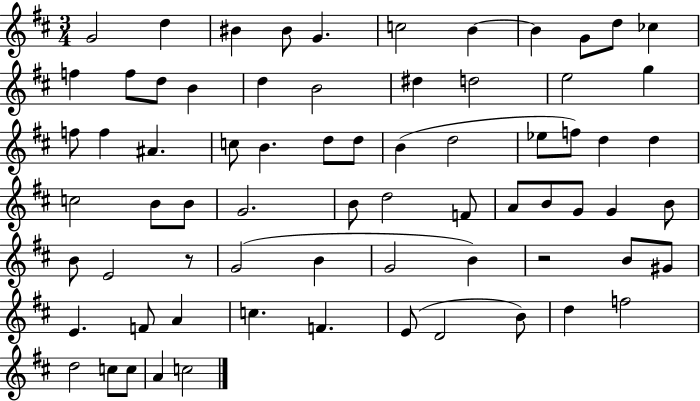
G4/h D5/q B#4/q B#4/e G4/q. C5/h B4/q B4/q G4/e D5/e Cb5/q F5/q F5/e D5/e B4/q D5/q B4/h D#5/q D5/h E5/h G5/q F5/e F5/q A#4/q. C5/e B4/q. D5/e D5/e B4/q D5/h Eb5/e F5/e D5/q D5/q C5/h B4/e B4/e G4/h. B4/e D5/h F4/e A4/e B4/e G4/e G4/q B4/e B4/e E4/h R/e G4/h B4/q G4/h B4/q R/h B4/e G#4/e E4/q. F4/e A4/q C5/q. F4/q. E4/e D4/h B4/e D5/q F5/h D5/h C5/e C5/e A4/q C5/h